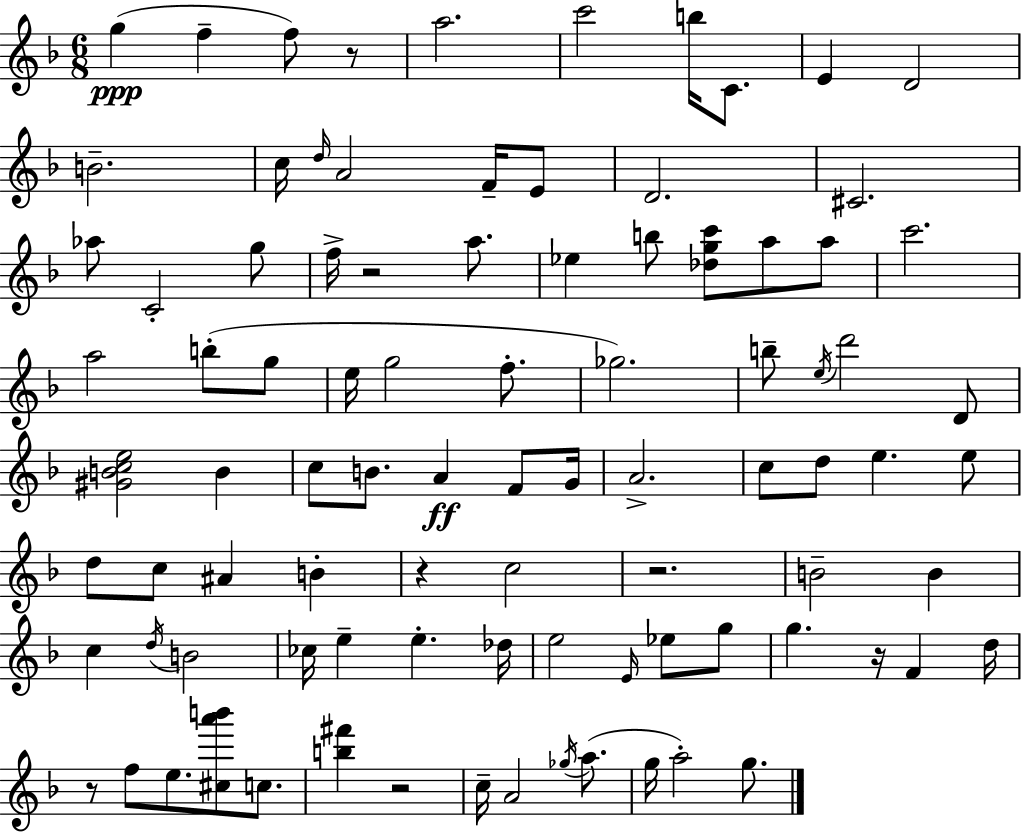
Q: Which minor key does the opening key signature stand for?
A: D minor